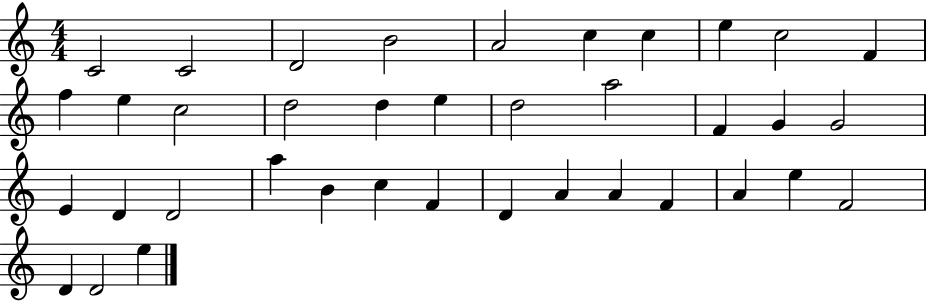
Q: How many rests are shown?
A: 0